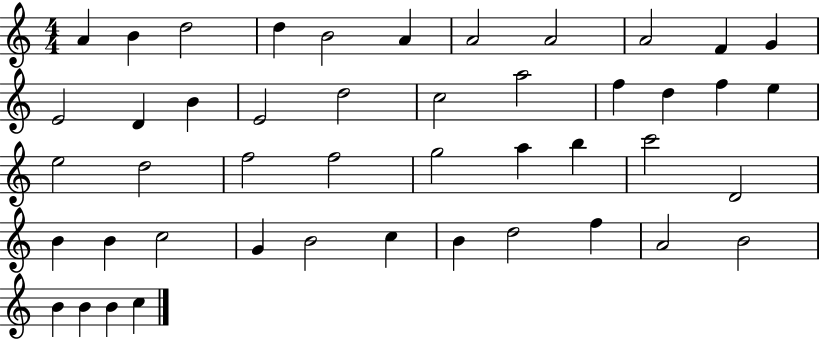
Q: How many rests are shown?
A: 0